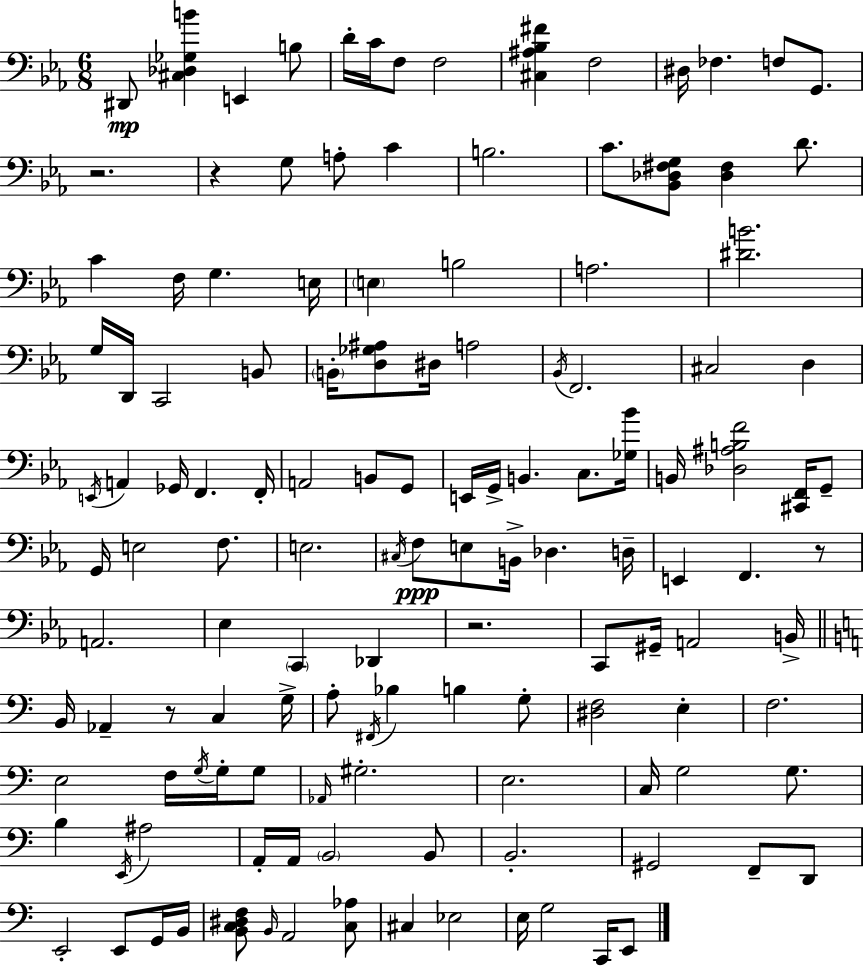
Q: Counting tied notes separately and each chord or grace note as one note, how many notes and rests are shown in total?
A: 132